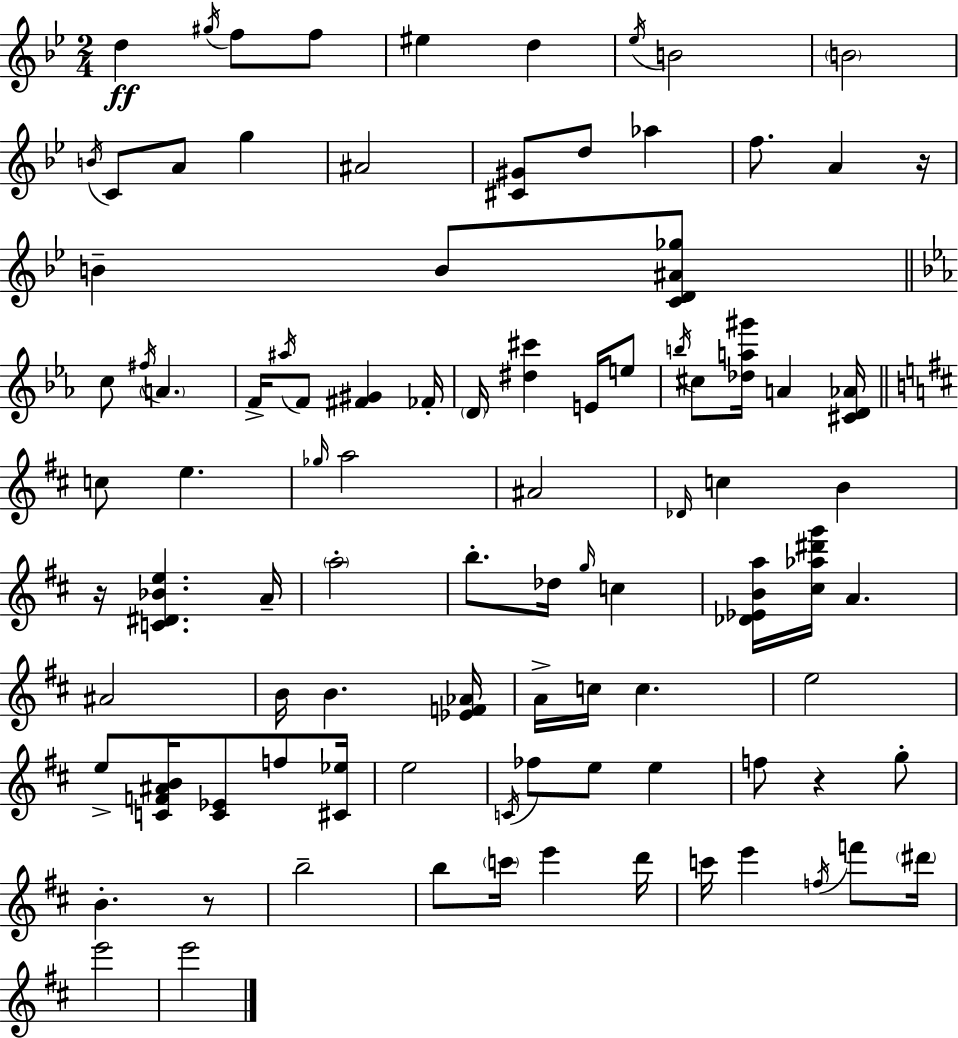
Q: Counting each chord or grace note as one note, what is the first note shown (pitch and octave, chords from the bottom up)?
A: D5